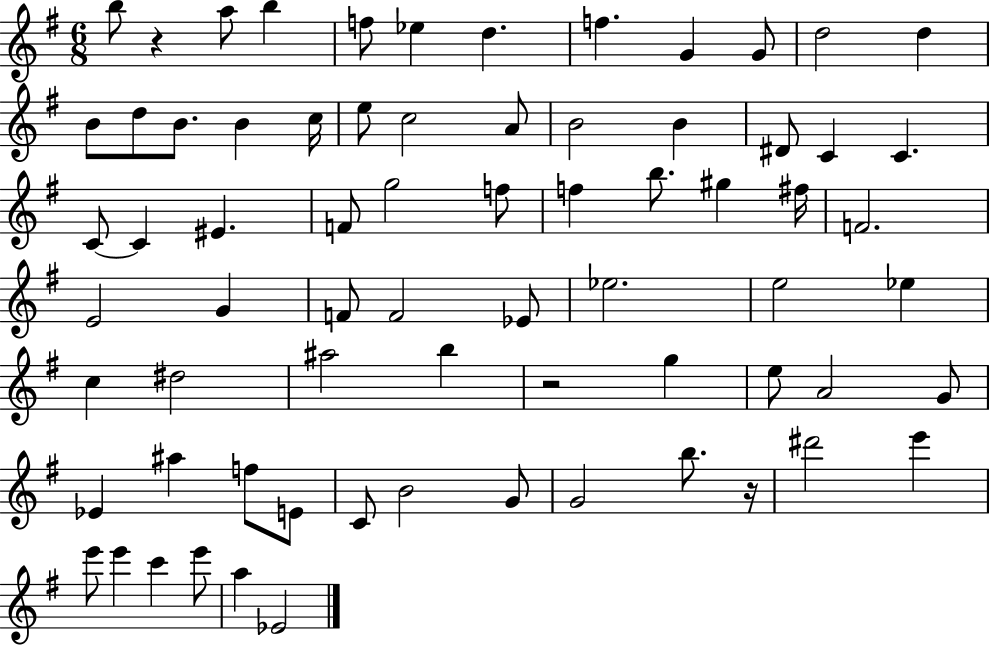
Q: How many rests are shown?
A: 3